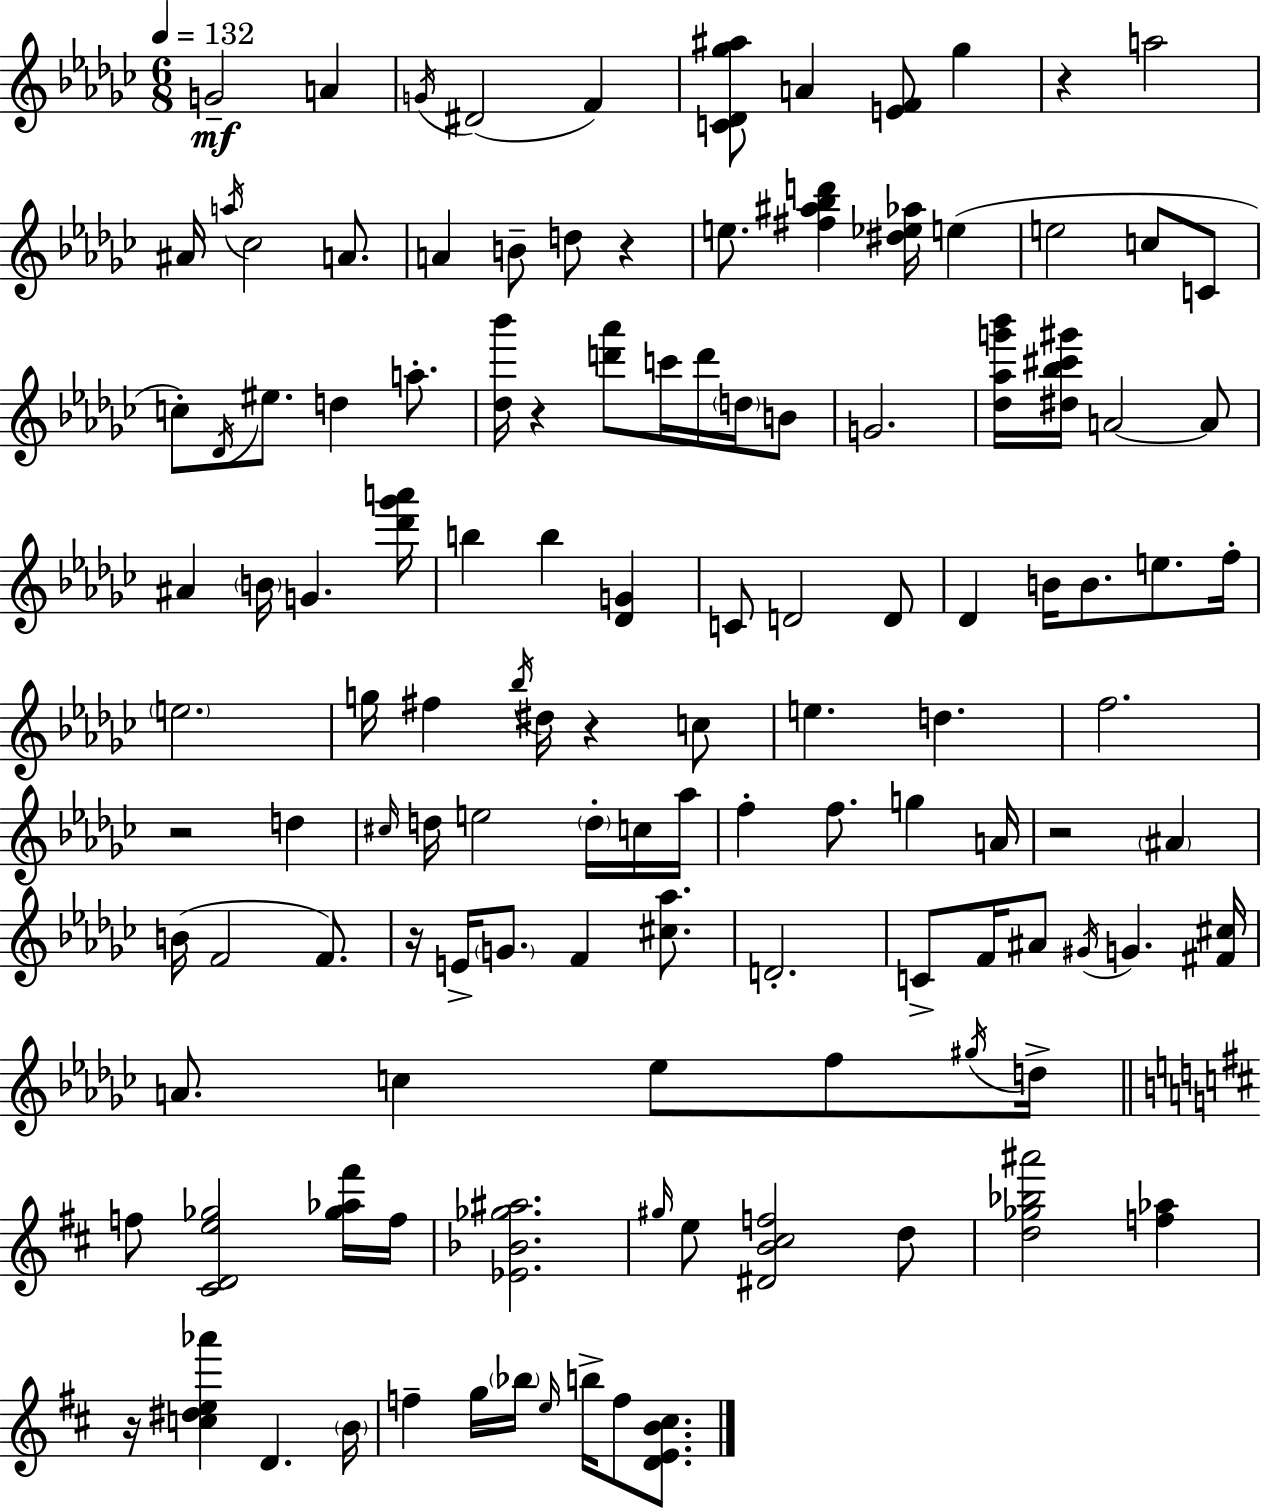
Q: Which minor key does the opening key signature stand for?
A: Eb minor